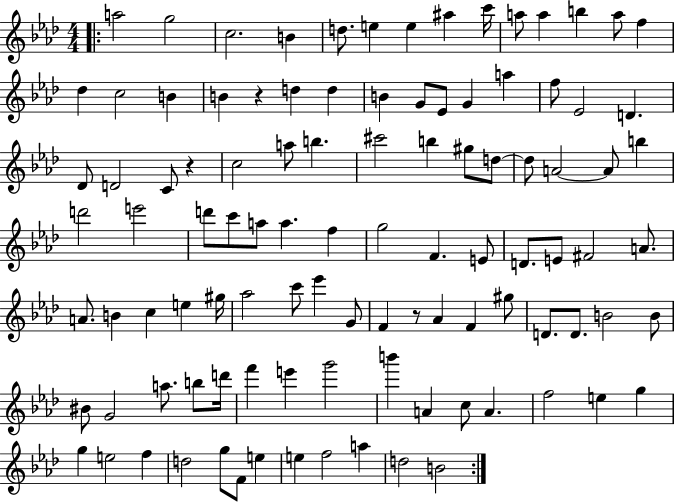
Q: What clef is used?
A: treble